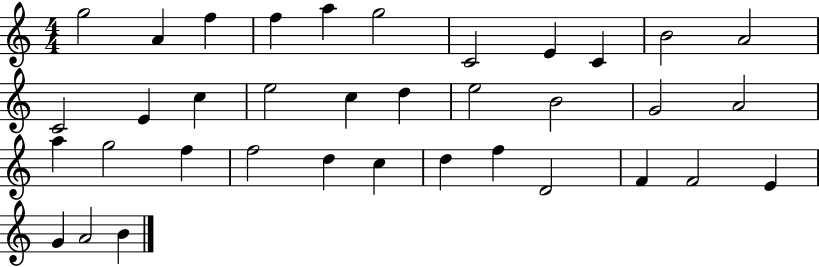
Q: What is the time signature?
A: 4/4